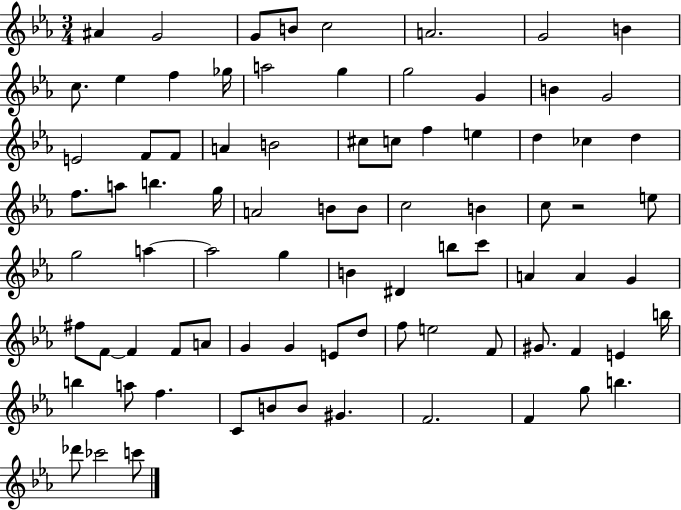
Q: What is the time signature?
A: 3/4